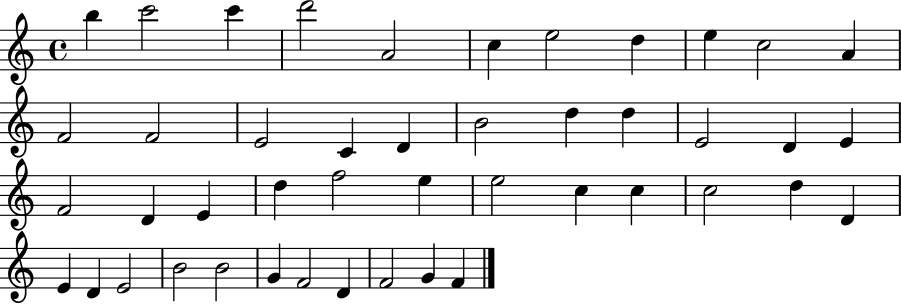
B5/q C6/h C6/q D6/h A4/h C5/q E5/h D5/q E5/q C5/h A4/q F4/h F4/h E4/h C4/q D4/q B4/h D5/q D5/q E4/h D4/q E4/q F4/h D4/q E4/q D5/q F5/h E5/q E5/h C5/q C5/q C5/h D5/q D4/q E4/q D4/q E4/h B4/h B4/h G4/q F4/h D4/q F4/h G4/q F4/q